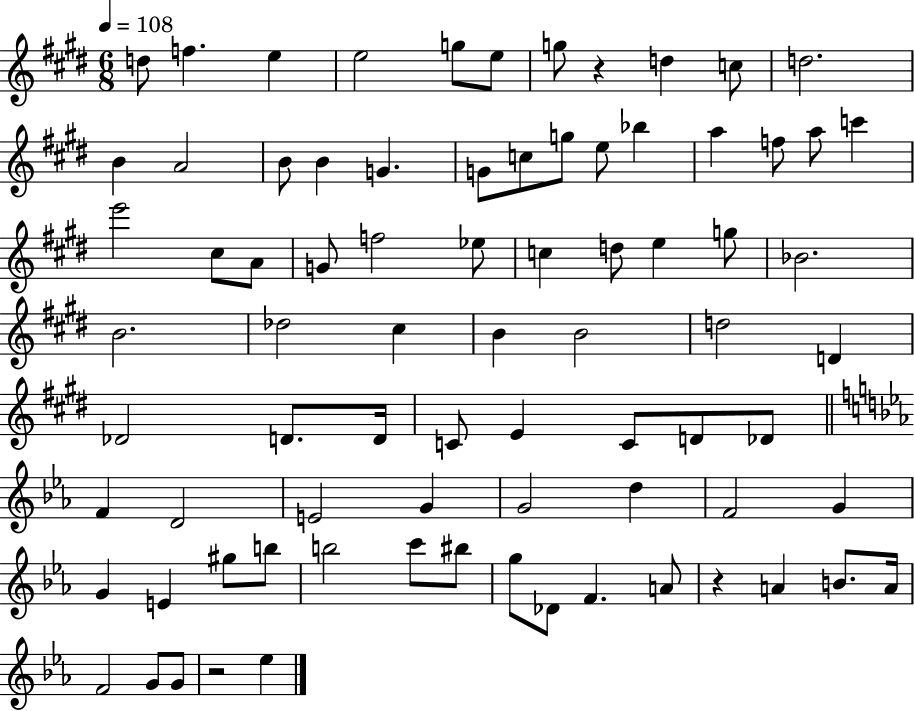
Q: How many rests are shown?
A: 3